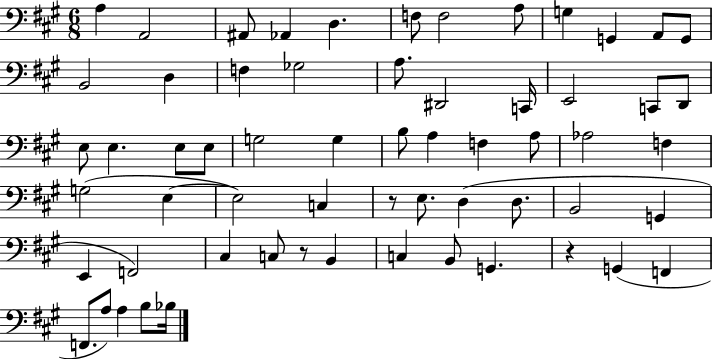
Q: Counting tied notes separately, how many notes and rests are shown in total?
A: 61